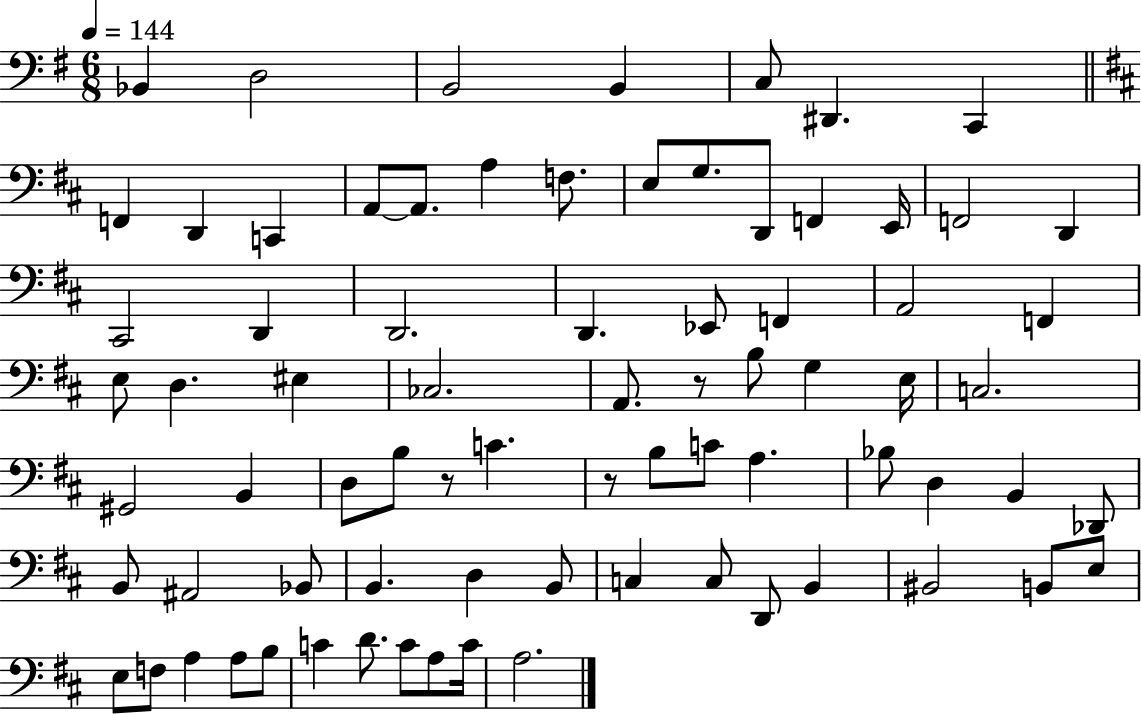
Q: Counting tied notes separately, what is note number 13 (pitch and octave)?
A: A3